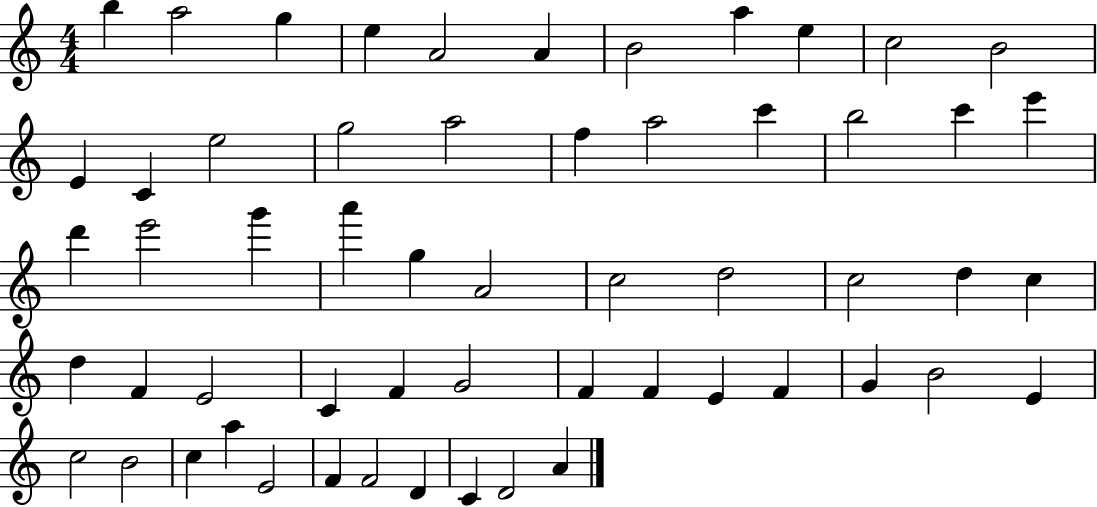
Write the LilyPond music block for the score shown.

{
  \clef treble
  \numericTimeSignature
  \time 4/4
  \key c \major
  b''4 a''2 g''4 | e''4 a'2 a'4 | b'2 a''4 e''4 | c''2 b'2 | \break e'4 c'4 e''2 | g''2 a''2 | f''4 a''2 c'''4 | b''2 c'''4 e'''4 | \break d'''4 e'''2 g'''4 | a'''4 g''4 a'2 | c''2 d''2 | c''2 d''4 c''4 | \break d''4 f'4 e'2 | c'4 f'4 g'2 | f'4 f'4 e'4 f'4 | g'4 b'2 e'4 | \break c''2 b'2 | c''4 a''4 e'2 | f'4 f'2 d'4 | c'4 d'2 a'4 | \break \bar "|."
}